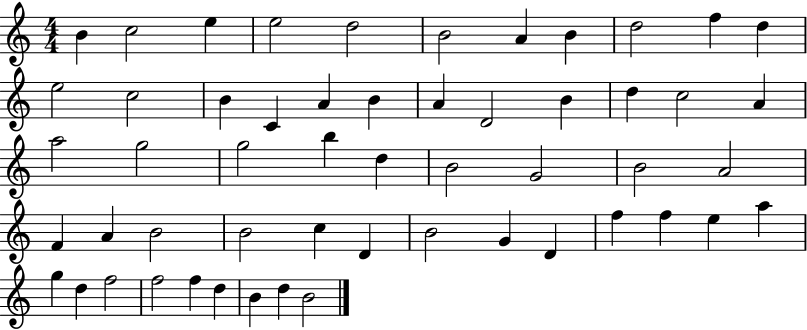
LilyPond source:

{
  \clef treble
  \numericTimeSignature
  \time 4/4
  \key c \major
  b'4 c''2 e''4 | e''2 d''2 | b'2 a'4 b'4 | d''2 f''4 d''4 | \break e''2 c''2 | b'4 c'4 a'4 b'4 | a'4 d'2 b'4 | d''4 c''2 a'4 | \break a''2 g''2 | g''2 b''4 d''4 | b'2 g'2 | b'2 a'2 | \break f'4 a'4 b'2 | b'2 c''4 d'4 | b'2 g'4 d'4 | f''4 f''4 e''4 a''4 | \break g''4 d''4 f''2 | f''2 f''4 d''4 | b'4 d''4 b'2 | \bar "|."
}